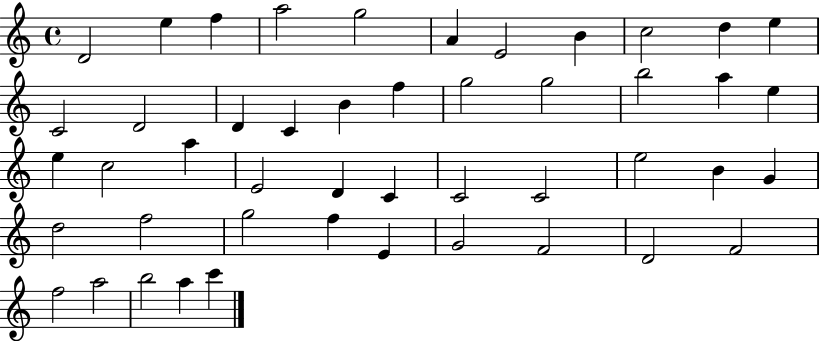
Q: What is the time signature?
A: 4/4